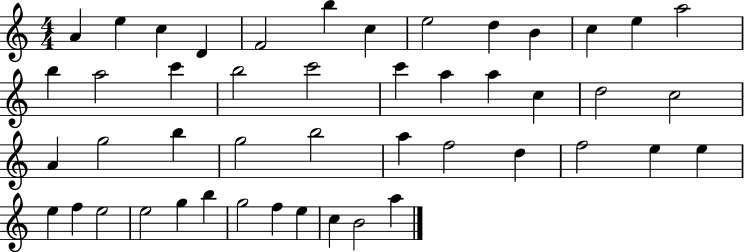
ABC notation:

X:1
T:
M:4/4
L:1/8
K:C
A2 e2 c2 D2 | F4 b2 c2 | e4 d2 B2 | c2 e2 a4 |
b2 a4 c'2 | b4 c'4 | c'2 a2 a2 c2 | d4 c4 |
A2 g4 b2 | g4 b4 | a2 f4 d2 | f4 e2 e2 |
e2 f2 e4 | e4 g2 b2 | g4 f2 e2 | c2 B4 a2 |]